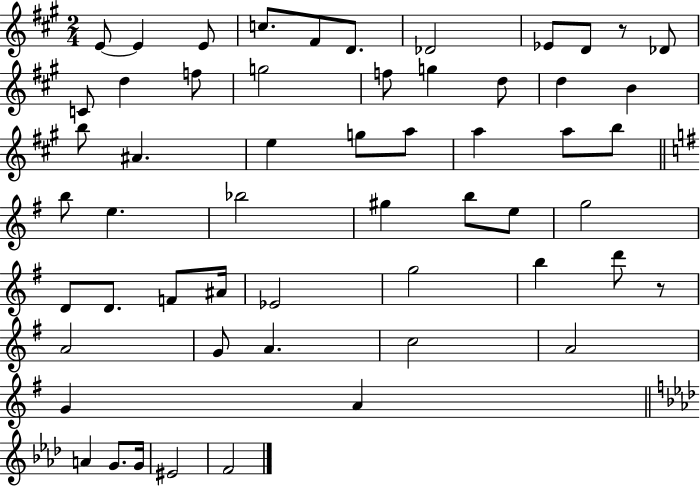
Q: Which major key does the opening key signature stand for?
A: A major